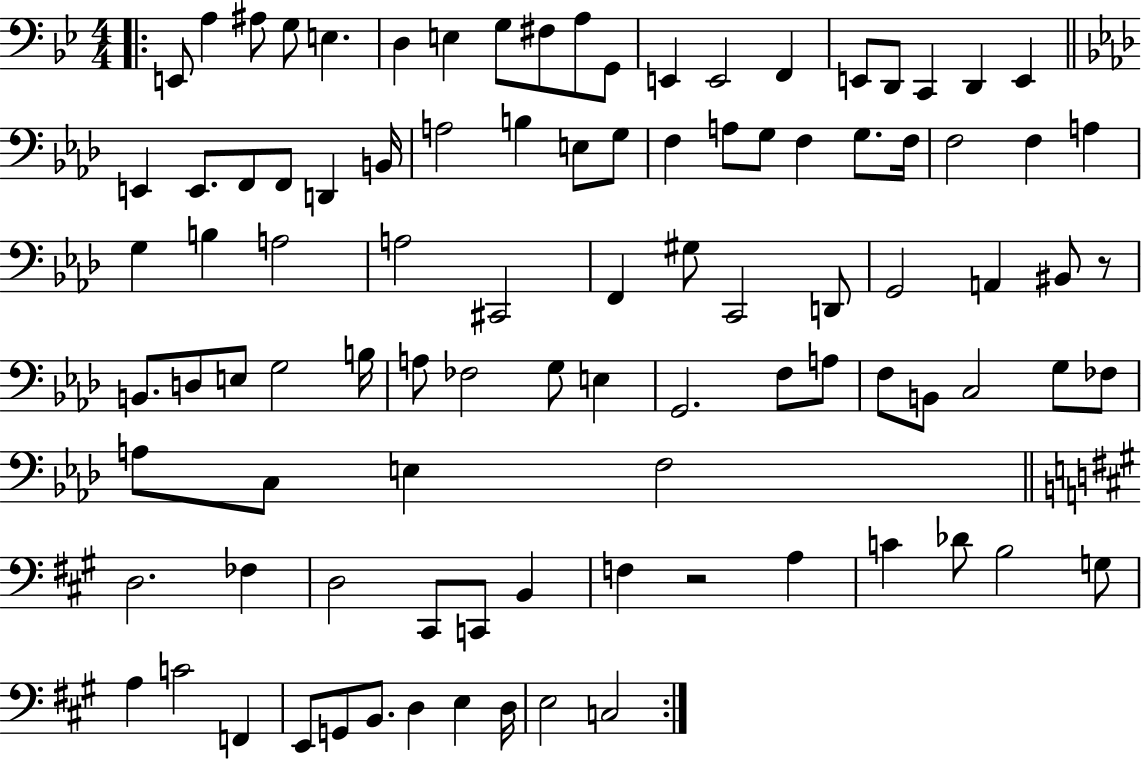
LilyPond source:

{
  \clef bass
  \numericTimeSignature
  \time 4/4
  \key bes \major
  \repeat volta 2 { \bar ".|:" e,8 a4 ais8 g8 e4. | d4 e4 g8 fis8 a8 g,8 | e,4 e,2 f,4 | e,8 d,8 c,4 d,4 e,4 | \break \bar "||" \break \key aes \major e,4 e,8. f,8 f,8 d,4 b,16 | a2 b4 e8 g8 | f4 a8 g8 f4 g8. f16 | f2 f4 a4 | \break g4 b4 a2 | a2 cis,2 | f,4 gis8 c,2 d,8 | g,2 a,4 bis,8 r8 | \break b,8. d8 e8 g2 b16 | a8 fes2 g8 e4 | g,2. f8 a8 | f8 b,8 c2 g8 fes8 | \break a8 c8 e4 f2 | \bar "||" \break \key a \major d2. fes4 | d2 cis,8 c,8 b,4 | f4 r2 a4 | c'4 des'8 b2 g8 | \break a4 c'2 f,4 | e,8 g,8 b,8. d4 e4 d16 | e2 c2 | }
}